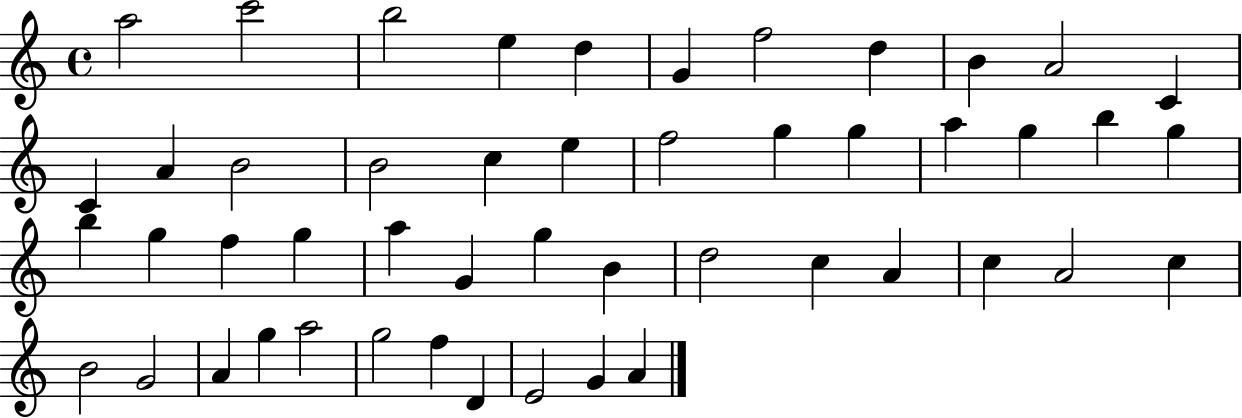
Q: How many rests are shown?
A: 0